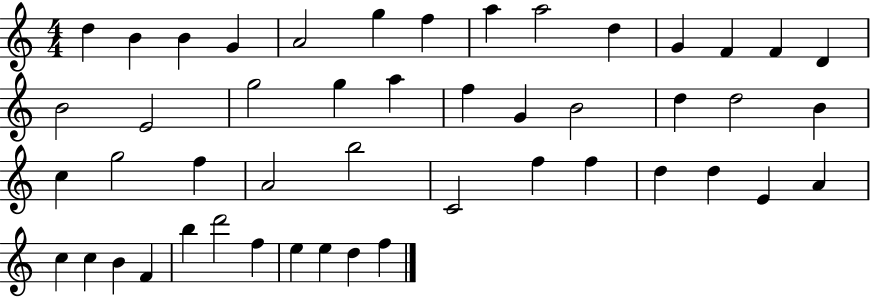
D5/q B4/q B4/q G4/q A4/h G5/q F5/q A5/q A5/h D5/q G4/q F4/q F4/q D4/q B4/h E4/h G5/h G5/q A5/q F5/q G4/q B4/h D5/q D5/h B4/q C5/q G5/h F5/q A4/h B5/h C4/h F5/q F5/q D5/q D5/q E4/q A4/q C5/q C5/q B4/q F4/q B5/q D6/h F5/q E5/q E5/q D5/q F5/q